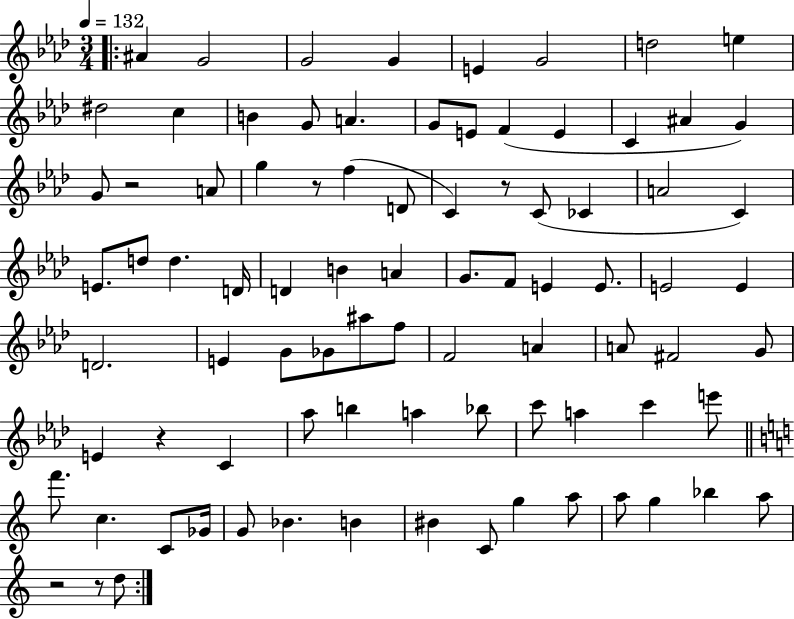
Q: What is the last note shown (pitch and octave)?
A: D5